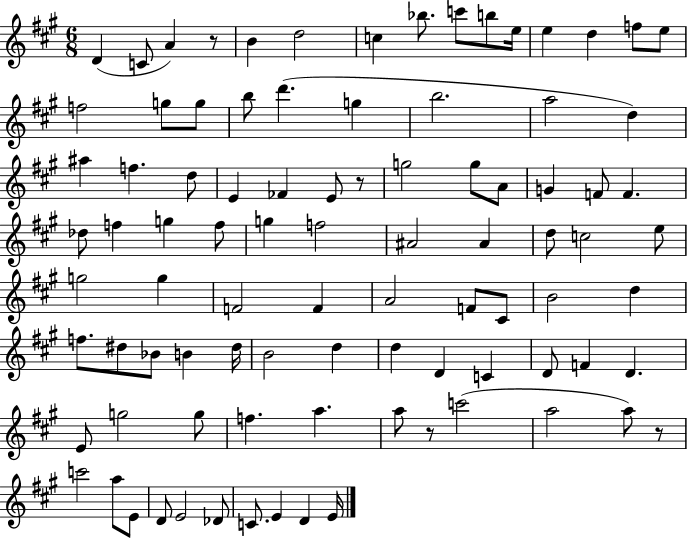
{
  \clef treble
  \numericTimeSignature
  \time 6/8
  \key a \major
  d'4( c'8 a'4) r8 | b'4 d''2 | c''4 bes''8. c'''8 b''8 e''16 | e''4 d''4 f''8 e''8 | \break f''2 g''8 g''8 | b''8 d'''4.( g''4 | b''2. | a''2 d''4) | \break ais''4 f''4. d''8 | e'4 fes'4 e'8 r8 | g''2 g''8 a'8 | g'4 f'8 f'4. | \break des''8 f''4 g''4 f''8 | g''4 f''2 | ais'2 ais'4 | d''8 c''2 e''8 | \break g''2 g''4 | f'2 f'4 | a'2 f'8 cis'8 | b'2 d''4 | \break f''8. dis''8 bes'8 b'4 dis''16 | b'2 d''4 | d''4 d'4 c'4 | d'8 f'4 d'4. | \break e'8 g''2 g''8 | f''4. a''4. | a''8 r8 c'''2( | a''2 a''8) r8 | \break c'''2 a''8 e'8 | d'8 e'2 des'8 | c'8. e'4 d'4 e'16 | \bar "|."
}